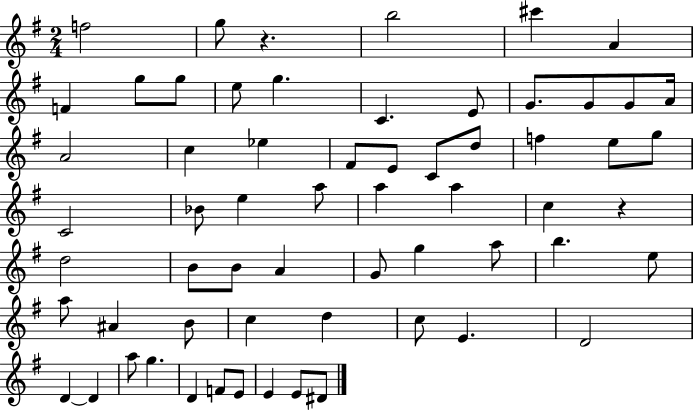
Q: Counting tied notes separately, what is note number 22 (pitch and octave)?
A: C4